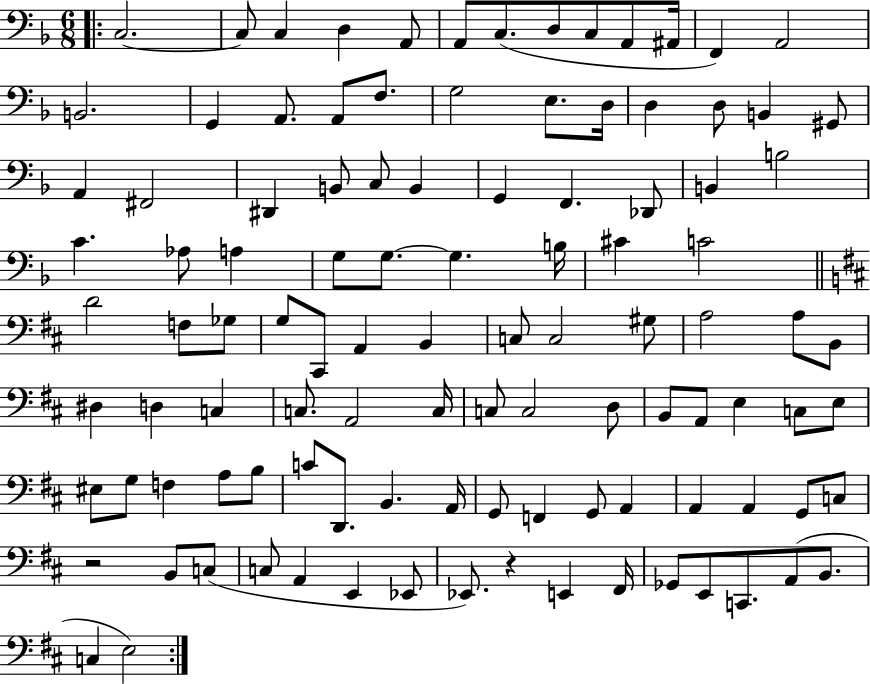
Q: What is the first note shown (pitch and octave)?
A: C3